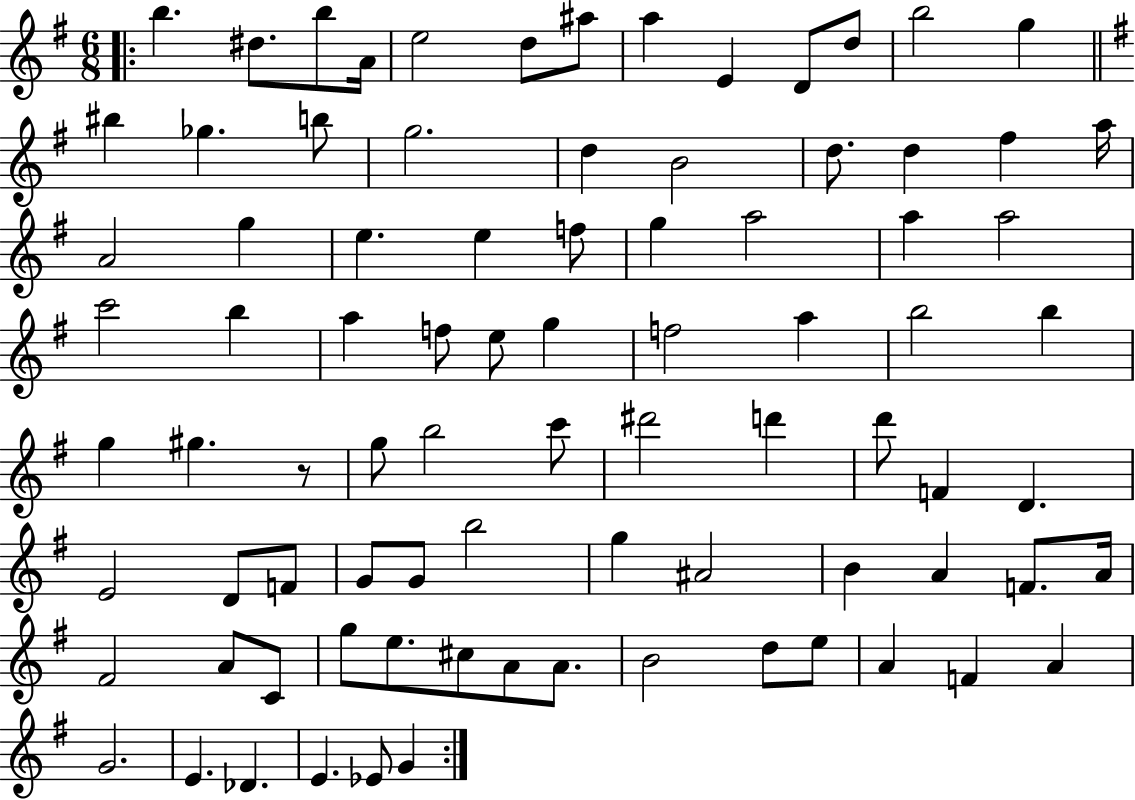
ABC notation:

X:1
T:
M:6/8
L:1/8
K:G
|: b3 ^d3/2 b A/2 | e4 d ^a | a2 E2 D d | b4 g2 ||
K:Em
^b2 _g3 =b | g6 | d2 B4 | d3/2 d2 f2 a/2 |
A4 g2 | e3 e2 =f | g2 a4 | a2 a4 |
c'4 b2 | a2 =f e g2 | =f4 a2 | b4 b2 |
g2 ^g3 z | g b4 c' | ^d'4 =d'2 | d' =F2 D3 |
E4 D =F | G G b4 | g2 ^A4 | B2 A2 =F3/2 A/2 |
F4 A C | g e3/2 ^c A A3/2 | B4 d e | A2 =F2 A2 |
G6 | E3 _D3 | E3 _E G2 :|